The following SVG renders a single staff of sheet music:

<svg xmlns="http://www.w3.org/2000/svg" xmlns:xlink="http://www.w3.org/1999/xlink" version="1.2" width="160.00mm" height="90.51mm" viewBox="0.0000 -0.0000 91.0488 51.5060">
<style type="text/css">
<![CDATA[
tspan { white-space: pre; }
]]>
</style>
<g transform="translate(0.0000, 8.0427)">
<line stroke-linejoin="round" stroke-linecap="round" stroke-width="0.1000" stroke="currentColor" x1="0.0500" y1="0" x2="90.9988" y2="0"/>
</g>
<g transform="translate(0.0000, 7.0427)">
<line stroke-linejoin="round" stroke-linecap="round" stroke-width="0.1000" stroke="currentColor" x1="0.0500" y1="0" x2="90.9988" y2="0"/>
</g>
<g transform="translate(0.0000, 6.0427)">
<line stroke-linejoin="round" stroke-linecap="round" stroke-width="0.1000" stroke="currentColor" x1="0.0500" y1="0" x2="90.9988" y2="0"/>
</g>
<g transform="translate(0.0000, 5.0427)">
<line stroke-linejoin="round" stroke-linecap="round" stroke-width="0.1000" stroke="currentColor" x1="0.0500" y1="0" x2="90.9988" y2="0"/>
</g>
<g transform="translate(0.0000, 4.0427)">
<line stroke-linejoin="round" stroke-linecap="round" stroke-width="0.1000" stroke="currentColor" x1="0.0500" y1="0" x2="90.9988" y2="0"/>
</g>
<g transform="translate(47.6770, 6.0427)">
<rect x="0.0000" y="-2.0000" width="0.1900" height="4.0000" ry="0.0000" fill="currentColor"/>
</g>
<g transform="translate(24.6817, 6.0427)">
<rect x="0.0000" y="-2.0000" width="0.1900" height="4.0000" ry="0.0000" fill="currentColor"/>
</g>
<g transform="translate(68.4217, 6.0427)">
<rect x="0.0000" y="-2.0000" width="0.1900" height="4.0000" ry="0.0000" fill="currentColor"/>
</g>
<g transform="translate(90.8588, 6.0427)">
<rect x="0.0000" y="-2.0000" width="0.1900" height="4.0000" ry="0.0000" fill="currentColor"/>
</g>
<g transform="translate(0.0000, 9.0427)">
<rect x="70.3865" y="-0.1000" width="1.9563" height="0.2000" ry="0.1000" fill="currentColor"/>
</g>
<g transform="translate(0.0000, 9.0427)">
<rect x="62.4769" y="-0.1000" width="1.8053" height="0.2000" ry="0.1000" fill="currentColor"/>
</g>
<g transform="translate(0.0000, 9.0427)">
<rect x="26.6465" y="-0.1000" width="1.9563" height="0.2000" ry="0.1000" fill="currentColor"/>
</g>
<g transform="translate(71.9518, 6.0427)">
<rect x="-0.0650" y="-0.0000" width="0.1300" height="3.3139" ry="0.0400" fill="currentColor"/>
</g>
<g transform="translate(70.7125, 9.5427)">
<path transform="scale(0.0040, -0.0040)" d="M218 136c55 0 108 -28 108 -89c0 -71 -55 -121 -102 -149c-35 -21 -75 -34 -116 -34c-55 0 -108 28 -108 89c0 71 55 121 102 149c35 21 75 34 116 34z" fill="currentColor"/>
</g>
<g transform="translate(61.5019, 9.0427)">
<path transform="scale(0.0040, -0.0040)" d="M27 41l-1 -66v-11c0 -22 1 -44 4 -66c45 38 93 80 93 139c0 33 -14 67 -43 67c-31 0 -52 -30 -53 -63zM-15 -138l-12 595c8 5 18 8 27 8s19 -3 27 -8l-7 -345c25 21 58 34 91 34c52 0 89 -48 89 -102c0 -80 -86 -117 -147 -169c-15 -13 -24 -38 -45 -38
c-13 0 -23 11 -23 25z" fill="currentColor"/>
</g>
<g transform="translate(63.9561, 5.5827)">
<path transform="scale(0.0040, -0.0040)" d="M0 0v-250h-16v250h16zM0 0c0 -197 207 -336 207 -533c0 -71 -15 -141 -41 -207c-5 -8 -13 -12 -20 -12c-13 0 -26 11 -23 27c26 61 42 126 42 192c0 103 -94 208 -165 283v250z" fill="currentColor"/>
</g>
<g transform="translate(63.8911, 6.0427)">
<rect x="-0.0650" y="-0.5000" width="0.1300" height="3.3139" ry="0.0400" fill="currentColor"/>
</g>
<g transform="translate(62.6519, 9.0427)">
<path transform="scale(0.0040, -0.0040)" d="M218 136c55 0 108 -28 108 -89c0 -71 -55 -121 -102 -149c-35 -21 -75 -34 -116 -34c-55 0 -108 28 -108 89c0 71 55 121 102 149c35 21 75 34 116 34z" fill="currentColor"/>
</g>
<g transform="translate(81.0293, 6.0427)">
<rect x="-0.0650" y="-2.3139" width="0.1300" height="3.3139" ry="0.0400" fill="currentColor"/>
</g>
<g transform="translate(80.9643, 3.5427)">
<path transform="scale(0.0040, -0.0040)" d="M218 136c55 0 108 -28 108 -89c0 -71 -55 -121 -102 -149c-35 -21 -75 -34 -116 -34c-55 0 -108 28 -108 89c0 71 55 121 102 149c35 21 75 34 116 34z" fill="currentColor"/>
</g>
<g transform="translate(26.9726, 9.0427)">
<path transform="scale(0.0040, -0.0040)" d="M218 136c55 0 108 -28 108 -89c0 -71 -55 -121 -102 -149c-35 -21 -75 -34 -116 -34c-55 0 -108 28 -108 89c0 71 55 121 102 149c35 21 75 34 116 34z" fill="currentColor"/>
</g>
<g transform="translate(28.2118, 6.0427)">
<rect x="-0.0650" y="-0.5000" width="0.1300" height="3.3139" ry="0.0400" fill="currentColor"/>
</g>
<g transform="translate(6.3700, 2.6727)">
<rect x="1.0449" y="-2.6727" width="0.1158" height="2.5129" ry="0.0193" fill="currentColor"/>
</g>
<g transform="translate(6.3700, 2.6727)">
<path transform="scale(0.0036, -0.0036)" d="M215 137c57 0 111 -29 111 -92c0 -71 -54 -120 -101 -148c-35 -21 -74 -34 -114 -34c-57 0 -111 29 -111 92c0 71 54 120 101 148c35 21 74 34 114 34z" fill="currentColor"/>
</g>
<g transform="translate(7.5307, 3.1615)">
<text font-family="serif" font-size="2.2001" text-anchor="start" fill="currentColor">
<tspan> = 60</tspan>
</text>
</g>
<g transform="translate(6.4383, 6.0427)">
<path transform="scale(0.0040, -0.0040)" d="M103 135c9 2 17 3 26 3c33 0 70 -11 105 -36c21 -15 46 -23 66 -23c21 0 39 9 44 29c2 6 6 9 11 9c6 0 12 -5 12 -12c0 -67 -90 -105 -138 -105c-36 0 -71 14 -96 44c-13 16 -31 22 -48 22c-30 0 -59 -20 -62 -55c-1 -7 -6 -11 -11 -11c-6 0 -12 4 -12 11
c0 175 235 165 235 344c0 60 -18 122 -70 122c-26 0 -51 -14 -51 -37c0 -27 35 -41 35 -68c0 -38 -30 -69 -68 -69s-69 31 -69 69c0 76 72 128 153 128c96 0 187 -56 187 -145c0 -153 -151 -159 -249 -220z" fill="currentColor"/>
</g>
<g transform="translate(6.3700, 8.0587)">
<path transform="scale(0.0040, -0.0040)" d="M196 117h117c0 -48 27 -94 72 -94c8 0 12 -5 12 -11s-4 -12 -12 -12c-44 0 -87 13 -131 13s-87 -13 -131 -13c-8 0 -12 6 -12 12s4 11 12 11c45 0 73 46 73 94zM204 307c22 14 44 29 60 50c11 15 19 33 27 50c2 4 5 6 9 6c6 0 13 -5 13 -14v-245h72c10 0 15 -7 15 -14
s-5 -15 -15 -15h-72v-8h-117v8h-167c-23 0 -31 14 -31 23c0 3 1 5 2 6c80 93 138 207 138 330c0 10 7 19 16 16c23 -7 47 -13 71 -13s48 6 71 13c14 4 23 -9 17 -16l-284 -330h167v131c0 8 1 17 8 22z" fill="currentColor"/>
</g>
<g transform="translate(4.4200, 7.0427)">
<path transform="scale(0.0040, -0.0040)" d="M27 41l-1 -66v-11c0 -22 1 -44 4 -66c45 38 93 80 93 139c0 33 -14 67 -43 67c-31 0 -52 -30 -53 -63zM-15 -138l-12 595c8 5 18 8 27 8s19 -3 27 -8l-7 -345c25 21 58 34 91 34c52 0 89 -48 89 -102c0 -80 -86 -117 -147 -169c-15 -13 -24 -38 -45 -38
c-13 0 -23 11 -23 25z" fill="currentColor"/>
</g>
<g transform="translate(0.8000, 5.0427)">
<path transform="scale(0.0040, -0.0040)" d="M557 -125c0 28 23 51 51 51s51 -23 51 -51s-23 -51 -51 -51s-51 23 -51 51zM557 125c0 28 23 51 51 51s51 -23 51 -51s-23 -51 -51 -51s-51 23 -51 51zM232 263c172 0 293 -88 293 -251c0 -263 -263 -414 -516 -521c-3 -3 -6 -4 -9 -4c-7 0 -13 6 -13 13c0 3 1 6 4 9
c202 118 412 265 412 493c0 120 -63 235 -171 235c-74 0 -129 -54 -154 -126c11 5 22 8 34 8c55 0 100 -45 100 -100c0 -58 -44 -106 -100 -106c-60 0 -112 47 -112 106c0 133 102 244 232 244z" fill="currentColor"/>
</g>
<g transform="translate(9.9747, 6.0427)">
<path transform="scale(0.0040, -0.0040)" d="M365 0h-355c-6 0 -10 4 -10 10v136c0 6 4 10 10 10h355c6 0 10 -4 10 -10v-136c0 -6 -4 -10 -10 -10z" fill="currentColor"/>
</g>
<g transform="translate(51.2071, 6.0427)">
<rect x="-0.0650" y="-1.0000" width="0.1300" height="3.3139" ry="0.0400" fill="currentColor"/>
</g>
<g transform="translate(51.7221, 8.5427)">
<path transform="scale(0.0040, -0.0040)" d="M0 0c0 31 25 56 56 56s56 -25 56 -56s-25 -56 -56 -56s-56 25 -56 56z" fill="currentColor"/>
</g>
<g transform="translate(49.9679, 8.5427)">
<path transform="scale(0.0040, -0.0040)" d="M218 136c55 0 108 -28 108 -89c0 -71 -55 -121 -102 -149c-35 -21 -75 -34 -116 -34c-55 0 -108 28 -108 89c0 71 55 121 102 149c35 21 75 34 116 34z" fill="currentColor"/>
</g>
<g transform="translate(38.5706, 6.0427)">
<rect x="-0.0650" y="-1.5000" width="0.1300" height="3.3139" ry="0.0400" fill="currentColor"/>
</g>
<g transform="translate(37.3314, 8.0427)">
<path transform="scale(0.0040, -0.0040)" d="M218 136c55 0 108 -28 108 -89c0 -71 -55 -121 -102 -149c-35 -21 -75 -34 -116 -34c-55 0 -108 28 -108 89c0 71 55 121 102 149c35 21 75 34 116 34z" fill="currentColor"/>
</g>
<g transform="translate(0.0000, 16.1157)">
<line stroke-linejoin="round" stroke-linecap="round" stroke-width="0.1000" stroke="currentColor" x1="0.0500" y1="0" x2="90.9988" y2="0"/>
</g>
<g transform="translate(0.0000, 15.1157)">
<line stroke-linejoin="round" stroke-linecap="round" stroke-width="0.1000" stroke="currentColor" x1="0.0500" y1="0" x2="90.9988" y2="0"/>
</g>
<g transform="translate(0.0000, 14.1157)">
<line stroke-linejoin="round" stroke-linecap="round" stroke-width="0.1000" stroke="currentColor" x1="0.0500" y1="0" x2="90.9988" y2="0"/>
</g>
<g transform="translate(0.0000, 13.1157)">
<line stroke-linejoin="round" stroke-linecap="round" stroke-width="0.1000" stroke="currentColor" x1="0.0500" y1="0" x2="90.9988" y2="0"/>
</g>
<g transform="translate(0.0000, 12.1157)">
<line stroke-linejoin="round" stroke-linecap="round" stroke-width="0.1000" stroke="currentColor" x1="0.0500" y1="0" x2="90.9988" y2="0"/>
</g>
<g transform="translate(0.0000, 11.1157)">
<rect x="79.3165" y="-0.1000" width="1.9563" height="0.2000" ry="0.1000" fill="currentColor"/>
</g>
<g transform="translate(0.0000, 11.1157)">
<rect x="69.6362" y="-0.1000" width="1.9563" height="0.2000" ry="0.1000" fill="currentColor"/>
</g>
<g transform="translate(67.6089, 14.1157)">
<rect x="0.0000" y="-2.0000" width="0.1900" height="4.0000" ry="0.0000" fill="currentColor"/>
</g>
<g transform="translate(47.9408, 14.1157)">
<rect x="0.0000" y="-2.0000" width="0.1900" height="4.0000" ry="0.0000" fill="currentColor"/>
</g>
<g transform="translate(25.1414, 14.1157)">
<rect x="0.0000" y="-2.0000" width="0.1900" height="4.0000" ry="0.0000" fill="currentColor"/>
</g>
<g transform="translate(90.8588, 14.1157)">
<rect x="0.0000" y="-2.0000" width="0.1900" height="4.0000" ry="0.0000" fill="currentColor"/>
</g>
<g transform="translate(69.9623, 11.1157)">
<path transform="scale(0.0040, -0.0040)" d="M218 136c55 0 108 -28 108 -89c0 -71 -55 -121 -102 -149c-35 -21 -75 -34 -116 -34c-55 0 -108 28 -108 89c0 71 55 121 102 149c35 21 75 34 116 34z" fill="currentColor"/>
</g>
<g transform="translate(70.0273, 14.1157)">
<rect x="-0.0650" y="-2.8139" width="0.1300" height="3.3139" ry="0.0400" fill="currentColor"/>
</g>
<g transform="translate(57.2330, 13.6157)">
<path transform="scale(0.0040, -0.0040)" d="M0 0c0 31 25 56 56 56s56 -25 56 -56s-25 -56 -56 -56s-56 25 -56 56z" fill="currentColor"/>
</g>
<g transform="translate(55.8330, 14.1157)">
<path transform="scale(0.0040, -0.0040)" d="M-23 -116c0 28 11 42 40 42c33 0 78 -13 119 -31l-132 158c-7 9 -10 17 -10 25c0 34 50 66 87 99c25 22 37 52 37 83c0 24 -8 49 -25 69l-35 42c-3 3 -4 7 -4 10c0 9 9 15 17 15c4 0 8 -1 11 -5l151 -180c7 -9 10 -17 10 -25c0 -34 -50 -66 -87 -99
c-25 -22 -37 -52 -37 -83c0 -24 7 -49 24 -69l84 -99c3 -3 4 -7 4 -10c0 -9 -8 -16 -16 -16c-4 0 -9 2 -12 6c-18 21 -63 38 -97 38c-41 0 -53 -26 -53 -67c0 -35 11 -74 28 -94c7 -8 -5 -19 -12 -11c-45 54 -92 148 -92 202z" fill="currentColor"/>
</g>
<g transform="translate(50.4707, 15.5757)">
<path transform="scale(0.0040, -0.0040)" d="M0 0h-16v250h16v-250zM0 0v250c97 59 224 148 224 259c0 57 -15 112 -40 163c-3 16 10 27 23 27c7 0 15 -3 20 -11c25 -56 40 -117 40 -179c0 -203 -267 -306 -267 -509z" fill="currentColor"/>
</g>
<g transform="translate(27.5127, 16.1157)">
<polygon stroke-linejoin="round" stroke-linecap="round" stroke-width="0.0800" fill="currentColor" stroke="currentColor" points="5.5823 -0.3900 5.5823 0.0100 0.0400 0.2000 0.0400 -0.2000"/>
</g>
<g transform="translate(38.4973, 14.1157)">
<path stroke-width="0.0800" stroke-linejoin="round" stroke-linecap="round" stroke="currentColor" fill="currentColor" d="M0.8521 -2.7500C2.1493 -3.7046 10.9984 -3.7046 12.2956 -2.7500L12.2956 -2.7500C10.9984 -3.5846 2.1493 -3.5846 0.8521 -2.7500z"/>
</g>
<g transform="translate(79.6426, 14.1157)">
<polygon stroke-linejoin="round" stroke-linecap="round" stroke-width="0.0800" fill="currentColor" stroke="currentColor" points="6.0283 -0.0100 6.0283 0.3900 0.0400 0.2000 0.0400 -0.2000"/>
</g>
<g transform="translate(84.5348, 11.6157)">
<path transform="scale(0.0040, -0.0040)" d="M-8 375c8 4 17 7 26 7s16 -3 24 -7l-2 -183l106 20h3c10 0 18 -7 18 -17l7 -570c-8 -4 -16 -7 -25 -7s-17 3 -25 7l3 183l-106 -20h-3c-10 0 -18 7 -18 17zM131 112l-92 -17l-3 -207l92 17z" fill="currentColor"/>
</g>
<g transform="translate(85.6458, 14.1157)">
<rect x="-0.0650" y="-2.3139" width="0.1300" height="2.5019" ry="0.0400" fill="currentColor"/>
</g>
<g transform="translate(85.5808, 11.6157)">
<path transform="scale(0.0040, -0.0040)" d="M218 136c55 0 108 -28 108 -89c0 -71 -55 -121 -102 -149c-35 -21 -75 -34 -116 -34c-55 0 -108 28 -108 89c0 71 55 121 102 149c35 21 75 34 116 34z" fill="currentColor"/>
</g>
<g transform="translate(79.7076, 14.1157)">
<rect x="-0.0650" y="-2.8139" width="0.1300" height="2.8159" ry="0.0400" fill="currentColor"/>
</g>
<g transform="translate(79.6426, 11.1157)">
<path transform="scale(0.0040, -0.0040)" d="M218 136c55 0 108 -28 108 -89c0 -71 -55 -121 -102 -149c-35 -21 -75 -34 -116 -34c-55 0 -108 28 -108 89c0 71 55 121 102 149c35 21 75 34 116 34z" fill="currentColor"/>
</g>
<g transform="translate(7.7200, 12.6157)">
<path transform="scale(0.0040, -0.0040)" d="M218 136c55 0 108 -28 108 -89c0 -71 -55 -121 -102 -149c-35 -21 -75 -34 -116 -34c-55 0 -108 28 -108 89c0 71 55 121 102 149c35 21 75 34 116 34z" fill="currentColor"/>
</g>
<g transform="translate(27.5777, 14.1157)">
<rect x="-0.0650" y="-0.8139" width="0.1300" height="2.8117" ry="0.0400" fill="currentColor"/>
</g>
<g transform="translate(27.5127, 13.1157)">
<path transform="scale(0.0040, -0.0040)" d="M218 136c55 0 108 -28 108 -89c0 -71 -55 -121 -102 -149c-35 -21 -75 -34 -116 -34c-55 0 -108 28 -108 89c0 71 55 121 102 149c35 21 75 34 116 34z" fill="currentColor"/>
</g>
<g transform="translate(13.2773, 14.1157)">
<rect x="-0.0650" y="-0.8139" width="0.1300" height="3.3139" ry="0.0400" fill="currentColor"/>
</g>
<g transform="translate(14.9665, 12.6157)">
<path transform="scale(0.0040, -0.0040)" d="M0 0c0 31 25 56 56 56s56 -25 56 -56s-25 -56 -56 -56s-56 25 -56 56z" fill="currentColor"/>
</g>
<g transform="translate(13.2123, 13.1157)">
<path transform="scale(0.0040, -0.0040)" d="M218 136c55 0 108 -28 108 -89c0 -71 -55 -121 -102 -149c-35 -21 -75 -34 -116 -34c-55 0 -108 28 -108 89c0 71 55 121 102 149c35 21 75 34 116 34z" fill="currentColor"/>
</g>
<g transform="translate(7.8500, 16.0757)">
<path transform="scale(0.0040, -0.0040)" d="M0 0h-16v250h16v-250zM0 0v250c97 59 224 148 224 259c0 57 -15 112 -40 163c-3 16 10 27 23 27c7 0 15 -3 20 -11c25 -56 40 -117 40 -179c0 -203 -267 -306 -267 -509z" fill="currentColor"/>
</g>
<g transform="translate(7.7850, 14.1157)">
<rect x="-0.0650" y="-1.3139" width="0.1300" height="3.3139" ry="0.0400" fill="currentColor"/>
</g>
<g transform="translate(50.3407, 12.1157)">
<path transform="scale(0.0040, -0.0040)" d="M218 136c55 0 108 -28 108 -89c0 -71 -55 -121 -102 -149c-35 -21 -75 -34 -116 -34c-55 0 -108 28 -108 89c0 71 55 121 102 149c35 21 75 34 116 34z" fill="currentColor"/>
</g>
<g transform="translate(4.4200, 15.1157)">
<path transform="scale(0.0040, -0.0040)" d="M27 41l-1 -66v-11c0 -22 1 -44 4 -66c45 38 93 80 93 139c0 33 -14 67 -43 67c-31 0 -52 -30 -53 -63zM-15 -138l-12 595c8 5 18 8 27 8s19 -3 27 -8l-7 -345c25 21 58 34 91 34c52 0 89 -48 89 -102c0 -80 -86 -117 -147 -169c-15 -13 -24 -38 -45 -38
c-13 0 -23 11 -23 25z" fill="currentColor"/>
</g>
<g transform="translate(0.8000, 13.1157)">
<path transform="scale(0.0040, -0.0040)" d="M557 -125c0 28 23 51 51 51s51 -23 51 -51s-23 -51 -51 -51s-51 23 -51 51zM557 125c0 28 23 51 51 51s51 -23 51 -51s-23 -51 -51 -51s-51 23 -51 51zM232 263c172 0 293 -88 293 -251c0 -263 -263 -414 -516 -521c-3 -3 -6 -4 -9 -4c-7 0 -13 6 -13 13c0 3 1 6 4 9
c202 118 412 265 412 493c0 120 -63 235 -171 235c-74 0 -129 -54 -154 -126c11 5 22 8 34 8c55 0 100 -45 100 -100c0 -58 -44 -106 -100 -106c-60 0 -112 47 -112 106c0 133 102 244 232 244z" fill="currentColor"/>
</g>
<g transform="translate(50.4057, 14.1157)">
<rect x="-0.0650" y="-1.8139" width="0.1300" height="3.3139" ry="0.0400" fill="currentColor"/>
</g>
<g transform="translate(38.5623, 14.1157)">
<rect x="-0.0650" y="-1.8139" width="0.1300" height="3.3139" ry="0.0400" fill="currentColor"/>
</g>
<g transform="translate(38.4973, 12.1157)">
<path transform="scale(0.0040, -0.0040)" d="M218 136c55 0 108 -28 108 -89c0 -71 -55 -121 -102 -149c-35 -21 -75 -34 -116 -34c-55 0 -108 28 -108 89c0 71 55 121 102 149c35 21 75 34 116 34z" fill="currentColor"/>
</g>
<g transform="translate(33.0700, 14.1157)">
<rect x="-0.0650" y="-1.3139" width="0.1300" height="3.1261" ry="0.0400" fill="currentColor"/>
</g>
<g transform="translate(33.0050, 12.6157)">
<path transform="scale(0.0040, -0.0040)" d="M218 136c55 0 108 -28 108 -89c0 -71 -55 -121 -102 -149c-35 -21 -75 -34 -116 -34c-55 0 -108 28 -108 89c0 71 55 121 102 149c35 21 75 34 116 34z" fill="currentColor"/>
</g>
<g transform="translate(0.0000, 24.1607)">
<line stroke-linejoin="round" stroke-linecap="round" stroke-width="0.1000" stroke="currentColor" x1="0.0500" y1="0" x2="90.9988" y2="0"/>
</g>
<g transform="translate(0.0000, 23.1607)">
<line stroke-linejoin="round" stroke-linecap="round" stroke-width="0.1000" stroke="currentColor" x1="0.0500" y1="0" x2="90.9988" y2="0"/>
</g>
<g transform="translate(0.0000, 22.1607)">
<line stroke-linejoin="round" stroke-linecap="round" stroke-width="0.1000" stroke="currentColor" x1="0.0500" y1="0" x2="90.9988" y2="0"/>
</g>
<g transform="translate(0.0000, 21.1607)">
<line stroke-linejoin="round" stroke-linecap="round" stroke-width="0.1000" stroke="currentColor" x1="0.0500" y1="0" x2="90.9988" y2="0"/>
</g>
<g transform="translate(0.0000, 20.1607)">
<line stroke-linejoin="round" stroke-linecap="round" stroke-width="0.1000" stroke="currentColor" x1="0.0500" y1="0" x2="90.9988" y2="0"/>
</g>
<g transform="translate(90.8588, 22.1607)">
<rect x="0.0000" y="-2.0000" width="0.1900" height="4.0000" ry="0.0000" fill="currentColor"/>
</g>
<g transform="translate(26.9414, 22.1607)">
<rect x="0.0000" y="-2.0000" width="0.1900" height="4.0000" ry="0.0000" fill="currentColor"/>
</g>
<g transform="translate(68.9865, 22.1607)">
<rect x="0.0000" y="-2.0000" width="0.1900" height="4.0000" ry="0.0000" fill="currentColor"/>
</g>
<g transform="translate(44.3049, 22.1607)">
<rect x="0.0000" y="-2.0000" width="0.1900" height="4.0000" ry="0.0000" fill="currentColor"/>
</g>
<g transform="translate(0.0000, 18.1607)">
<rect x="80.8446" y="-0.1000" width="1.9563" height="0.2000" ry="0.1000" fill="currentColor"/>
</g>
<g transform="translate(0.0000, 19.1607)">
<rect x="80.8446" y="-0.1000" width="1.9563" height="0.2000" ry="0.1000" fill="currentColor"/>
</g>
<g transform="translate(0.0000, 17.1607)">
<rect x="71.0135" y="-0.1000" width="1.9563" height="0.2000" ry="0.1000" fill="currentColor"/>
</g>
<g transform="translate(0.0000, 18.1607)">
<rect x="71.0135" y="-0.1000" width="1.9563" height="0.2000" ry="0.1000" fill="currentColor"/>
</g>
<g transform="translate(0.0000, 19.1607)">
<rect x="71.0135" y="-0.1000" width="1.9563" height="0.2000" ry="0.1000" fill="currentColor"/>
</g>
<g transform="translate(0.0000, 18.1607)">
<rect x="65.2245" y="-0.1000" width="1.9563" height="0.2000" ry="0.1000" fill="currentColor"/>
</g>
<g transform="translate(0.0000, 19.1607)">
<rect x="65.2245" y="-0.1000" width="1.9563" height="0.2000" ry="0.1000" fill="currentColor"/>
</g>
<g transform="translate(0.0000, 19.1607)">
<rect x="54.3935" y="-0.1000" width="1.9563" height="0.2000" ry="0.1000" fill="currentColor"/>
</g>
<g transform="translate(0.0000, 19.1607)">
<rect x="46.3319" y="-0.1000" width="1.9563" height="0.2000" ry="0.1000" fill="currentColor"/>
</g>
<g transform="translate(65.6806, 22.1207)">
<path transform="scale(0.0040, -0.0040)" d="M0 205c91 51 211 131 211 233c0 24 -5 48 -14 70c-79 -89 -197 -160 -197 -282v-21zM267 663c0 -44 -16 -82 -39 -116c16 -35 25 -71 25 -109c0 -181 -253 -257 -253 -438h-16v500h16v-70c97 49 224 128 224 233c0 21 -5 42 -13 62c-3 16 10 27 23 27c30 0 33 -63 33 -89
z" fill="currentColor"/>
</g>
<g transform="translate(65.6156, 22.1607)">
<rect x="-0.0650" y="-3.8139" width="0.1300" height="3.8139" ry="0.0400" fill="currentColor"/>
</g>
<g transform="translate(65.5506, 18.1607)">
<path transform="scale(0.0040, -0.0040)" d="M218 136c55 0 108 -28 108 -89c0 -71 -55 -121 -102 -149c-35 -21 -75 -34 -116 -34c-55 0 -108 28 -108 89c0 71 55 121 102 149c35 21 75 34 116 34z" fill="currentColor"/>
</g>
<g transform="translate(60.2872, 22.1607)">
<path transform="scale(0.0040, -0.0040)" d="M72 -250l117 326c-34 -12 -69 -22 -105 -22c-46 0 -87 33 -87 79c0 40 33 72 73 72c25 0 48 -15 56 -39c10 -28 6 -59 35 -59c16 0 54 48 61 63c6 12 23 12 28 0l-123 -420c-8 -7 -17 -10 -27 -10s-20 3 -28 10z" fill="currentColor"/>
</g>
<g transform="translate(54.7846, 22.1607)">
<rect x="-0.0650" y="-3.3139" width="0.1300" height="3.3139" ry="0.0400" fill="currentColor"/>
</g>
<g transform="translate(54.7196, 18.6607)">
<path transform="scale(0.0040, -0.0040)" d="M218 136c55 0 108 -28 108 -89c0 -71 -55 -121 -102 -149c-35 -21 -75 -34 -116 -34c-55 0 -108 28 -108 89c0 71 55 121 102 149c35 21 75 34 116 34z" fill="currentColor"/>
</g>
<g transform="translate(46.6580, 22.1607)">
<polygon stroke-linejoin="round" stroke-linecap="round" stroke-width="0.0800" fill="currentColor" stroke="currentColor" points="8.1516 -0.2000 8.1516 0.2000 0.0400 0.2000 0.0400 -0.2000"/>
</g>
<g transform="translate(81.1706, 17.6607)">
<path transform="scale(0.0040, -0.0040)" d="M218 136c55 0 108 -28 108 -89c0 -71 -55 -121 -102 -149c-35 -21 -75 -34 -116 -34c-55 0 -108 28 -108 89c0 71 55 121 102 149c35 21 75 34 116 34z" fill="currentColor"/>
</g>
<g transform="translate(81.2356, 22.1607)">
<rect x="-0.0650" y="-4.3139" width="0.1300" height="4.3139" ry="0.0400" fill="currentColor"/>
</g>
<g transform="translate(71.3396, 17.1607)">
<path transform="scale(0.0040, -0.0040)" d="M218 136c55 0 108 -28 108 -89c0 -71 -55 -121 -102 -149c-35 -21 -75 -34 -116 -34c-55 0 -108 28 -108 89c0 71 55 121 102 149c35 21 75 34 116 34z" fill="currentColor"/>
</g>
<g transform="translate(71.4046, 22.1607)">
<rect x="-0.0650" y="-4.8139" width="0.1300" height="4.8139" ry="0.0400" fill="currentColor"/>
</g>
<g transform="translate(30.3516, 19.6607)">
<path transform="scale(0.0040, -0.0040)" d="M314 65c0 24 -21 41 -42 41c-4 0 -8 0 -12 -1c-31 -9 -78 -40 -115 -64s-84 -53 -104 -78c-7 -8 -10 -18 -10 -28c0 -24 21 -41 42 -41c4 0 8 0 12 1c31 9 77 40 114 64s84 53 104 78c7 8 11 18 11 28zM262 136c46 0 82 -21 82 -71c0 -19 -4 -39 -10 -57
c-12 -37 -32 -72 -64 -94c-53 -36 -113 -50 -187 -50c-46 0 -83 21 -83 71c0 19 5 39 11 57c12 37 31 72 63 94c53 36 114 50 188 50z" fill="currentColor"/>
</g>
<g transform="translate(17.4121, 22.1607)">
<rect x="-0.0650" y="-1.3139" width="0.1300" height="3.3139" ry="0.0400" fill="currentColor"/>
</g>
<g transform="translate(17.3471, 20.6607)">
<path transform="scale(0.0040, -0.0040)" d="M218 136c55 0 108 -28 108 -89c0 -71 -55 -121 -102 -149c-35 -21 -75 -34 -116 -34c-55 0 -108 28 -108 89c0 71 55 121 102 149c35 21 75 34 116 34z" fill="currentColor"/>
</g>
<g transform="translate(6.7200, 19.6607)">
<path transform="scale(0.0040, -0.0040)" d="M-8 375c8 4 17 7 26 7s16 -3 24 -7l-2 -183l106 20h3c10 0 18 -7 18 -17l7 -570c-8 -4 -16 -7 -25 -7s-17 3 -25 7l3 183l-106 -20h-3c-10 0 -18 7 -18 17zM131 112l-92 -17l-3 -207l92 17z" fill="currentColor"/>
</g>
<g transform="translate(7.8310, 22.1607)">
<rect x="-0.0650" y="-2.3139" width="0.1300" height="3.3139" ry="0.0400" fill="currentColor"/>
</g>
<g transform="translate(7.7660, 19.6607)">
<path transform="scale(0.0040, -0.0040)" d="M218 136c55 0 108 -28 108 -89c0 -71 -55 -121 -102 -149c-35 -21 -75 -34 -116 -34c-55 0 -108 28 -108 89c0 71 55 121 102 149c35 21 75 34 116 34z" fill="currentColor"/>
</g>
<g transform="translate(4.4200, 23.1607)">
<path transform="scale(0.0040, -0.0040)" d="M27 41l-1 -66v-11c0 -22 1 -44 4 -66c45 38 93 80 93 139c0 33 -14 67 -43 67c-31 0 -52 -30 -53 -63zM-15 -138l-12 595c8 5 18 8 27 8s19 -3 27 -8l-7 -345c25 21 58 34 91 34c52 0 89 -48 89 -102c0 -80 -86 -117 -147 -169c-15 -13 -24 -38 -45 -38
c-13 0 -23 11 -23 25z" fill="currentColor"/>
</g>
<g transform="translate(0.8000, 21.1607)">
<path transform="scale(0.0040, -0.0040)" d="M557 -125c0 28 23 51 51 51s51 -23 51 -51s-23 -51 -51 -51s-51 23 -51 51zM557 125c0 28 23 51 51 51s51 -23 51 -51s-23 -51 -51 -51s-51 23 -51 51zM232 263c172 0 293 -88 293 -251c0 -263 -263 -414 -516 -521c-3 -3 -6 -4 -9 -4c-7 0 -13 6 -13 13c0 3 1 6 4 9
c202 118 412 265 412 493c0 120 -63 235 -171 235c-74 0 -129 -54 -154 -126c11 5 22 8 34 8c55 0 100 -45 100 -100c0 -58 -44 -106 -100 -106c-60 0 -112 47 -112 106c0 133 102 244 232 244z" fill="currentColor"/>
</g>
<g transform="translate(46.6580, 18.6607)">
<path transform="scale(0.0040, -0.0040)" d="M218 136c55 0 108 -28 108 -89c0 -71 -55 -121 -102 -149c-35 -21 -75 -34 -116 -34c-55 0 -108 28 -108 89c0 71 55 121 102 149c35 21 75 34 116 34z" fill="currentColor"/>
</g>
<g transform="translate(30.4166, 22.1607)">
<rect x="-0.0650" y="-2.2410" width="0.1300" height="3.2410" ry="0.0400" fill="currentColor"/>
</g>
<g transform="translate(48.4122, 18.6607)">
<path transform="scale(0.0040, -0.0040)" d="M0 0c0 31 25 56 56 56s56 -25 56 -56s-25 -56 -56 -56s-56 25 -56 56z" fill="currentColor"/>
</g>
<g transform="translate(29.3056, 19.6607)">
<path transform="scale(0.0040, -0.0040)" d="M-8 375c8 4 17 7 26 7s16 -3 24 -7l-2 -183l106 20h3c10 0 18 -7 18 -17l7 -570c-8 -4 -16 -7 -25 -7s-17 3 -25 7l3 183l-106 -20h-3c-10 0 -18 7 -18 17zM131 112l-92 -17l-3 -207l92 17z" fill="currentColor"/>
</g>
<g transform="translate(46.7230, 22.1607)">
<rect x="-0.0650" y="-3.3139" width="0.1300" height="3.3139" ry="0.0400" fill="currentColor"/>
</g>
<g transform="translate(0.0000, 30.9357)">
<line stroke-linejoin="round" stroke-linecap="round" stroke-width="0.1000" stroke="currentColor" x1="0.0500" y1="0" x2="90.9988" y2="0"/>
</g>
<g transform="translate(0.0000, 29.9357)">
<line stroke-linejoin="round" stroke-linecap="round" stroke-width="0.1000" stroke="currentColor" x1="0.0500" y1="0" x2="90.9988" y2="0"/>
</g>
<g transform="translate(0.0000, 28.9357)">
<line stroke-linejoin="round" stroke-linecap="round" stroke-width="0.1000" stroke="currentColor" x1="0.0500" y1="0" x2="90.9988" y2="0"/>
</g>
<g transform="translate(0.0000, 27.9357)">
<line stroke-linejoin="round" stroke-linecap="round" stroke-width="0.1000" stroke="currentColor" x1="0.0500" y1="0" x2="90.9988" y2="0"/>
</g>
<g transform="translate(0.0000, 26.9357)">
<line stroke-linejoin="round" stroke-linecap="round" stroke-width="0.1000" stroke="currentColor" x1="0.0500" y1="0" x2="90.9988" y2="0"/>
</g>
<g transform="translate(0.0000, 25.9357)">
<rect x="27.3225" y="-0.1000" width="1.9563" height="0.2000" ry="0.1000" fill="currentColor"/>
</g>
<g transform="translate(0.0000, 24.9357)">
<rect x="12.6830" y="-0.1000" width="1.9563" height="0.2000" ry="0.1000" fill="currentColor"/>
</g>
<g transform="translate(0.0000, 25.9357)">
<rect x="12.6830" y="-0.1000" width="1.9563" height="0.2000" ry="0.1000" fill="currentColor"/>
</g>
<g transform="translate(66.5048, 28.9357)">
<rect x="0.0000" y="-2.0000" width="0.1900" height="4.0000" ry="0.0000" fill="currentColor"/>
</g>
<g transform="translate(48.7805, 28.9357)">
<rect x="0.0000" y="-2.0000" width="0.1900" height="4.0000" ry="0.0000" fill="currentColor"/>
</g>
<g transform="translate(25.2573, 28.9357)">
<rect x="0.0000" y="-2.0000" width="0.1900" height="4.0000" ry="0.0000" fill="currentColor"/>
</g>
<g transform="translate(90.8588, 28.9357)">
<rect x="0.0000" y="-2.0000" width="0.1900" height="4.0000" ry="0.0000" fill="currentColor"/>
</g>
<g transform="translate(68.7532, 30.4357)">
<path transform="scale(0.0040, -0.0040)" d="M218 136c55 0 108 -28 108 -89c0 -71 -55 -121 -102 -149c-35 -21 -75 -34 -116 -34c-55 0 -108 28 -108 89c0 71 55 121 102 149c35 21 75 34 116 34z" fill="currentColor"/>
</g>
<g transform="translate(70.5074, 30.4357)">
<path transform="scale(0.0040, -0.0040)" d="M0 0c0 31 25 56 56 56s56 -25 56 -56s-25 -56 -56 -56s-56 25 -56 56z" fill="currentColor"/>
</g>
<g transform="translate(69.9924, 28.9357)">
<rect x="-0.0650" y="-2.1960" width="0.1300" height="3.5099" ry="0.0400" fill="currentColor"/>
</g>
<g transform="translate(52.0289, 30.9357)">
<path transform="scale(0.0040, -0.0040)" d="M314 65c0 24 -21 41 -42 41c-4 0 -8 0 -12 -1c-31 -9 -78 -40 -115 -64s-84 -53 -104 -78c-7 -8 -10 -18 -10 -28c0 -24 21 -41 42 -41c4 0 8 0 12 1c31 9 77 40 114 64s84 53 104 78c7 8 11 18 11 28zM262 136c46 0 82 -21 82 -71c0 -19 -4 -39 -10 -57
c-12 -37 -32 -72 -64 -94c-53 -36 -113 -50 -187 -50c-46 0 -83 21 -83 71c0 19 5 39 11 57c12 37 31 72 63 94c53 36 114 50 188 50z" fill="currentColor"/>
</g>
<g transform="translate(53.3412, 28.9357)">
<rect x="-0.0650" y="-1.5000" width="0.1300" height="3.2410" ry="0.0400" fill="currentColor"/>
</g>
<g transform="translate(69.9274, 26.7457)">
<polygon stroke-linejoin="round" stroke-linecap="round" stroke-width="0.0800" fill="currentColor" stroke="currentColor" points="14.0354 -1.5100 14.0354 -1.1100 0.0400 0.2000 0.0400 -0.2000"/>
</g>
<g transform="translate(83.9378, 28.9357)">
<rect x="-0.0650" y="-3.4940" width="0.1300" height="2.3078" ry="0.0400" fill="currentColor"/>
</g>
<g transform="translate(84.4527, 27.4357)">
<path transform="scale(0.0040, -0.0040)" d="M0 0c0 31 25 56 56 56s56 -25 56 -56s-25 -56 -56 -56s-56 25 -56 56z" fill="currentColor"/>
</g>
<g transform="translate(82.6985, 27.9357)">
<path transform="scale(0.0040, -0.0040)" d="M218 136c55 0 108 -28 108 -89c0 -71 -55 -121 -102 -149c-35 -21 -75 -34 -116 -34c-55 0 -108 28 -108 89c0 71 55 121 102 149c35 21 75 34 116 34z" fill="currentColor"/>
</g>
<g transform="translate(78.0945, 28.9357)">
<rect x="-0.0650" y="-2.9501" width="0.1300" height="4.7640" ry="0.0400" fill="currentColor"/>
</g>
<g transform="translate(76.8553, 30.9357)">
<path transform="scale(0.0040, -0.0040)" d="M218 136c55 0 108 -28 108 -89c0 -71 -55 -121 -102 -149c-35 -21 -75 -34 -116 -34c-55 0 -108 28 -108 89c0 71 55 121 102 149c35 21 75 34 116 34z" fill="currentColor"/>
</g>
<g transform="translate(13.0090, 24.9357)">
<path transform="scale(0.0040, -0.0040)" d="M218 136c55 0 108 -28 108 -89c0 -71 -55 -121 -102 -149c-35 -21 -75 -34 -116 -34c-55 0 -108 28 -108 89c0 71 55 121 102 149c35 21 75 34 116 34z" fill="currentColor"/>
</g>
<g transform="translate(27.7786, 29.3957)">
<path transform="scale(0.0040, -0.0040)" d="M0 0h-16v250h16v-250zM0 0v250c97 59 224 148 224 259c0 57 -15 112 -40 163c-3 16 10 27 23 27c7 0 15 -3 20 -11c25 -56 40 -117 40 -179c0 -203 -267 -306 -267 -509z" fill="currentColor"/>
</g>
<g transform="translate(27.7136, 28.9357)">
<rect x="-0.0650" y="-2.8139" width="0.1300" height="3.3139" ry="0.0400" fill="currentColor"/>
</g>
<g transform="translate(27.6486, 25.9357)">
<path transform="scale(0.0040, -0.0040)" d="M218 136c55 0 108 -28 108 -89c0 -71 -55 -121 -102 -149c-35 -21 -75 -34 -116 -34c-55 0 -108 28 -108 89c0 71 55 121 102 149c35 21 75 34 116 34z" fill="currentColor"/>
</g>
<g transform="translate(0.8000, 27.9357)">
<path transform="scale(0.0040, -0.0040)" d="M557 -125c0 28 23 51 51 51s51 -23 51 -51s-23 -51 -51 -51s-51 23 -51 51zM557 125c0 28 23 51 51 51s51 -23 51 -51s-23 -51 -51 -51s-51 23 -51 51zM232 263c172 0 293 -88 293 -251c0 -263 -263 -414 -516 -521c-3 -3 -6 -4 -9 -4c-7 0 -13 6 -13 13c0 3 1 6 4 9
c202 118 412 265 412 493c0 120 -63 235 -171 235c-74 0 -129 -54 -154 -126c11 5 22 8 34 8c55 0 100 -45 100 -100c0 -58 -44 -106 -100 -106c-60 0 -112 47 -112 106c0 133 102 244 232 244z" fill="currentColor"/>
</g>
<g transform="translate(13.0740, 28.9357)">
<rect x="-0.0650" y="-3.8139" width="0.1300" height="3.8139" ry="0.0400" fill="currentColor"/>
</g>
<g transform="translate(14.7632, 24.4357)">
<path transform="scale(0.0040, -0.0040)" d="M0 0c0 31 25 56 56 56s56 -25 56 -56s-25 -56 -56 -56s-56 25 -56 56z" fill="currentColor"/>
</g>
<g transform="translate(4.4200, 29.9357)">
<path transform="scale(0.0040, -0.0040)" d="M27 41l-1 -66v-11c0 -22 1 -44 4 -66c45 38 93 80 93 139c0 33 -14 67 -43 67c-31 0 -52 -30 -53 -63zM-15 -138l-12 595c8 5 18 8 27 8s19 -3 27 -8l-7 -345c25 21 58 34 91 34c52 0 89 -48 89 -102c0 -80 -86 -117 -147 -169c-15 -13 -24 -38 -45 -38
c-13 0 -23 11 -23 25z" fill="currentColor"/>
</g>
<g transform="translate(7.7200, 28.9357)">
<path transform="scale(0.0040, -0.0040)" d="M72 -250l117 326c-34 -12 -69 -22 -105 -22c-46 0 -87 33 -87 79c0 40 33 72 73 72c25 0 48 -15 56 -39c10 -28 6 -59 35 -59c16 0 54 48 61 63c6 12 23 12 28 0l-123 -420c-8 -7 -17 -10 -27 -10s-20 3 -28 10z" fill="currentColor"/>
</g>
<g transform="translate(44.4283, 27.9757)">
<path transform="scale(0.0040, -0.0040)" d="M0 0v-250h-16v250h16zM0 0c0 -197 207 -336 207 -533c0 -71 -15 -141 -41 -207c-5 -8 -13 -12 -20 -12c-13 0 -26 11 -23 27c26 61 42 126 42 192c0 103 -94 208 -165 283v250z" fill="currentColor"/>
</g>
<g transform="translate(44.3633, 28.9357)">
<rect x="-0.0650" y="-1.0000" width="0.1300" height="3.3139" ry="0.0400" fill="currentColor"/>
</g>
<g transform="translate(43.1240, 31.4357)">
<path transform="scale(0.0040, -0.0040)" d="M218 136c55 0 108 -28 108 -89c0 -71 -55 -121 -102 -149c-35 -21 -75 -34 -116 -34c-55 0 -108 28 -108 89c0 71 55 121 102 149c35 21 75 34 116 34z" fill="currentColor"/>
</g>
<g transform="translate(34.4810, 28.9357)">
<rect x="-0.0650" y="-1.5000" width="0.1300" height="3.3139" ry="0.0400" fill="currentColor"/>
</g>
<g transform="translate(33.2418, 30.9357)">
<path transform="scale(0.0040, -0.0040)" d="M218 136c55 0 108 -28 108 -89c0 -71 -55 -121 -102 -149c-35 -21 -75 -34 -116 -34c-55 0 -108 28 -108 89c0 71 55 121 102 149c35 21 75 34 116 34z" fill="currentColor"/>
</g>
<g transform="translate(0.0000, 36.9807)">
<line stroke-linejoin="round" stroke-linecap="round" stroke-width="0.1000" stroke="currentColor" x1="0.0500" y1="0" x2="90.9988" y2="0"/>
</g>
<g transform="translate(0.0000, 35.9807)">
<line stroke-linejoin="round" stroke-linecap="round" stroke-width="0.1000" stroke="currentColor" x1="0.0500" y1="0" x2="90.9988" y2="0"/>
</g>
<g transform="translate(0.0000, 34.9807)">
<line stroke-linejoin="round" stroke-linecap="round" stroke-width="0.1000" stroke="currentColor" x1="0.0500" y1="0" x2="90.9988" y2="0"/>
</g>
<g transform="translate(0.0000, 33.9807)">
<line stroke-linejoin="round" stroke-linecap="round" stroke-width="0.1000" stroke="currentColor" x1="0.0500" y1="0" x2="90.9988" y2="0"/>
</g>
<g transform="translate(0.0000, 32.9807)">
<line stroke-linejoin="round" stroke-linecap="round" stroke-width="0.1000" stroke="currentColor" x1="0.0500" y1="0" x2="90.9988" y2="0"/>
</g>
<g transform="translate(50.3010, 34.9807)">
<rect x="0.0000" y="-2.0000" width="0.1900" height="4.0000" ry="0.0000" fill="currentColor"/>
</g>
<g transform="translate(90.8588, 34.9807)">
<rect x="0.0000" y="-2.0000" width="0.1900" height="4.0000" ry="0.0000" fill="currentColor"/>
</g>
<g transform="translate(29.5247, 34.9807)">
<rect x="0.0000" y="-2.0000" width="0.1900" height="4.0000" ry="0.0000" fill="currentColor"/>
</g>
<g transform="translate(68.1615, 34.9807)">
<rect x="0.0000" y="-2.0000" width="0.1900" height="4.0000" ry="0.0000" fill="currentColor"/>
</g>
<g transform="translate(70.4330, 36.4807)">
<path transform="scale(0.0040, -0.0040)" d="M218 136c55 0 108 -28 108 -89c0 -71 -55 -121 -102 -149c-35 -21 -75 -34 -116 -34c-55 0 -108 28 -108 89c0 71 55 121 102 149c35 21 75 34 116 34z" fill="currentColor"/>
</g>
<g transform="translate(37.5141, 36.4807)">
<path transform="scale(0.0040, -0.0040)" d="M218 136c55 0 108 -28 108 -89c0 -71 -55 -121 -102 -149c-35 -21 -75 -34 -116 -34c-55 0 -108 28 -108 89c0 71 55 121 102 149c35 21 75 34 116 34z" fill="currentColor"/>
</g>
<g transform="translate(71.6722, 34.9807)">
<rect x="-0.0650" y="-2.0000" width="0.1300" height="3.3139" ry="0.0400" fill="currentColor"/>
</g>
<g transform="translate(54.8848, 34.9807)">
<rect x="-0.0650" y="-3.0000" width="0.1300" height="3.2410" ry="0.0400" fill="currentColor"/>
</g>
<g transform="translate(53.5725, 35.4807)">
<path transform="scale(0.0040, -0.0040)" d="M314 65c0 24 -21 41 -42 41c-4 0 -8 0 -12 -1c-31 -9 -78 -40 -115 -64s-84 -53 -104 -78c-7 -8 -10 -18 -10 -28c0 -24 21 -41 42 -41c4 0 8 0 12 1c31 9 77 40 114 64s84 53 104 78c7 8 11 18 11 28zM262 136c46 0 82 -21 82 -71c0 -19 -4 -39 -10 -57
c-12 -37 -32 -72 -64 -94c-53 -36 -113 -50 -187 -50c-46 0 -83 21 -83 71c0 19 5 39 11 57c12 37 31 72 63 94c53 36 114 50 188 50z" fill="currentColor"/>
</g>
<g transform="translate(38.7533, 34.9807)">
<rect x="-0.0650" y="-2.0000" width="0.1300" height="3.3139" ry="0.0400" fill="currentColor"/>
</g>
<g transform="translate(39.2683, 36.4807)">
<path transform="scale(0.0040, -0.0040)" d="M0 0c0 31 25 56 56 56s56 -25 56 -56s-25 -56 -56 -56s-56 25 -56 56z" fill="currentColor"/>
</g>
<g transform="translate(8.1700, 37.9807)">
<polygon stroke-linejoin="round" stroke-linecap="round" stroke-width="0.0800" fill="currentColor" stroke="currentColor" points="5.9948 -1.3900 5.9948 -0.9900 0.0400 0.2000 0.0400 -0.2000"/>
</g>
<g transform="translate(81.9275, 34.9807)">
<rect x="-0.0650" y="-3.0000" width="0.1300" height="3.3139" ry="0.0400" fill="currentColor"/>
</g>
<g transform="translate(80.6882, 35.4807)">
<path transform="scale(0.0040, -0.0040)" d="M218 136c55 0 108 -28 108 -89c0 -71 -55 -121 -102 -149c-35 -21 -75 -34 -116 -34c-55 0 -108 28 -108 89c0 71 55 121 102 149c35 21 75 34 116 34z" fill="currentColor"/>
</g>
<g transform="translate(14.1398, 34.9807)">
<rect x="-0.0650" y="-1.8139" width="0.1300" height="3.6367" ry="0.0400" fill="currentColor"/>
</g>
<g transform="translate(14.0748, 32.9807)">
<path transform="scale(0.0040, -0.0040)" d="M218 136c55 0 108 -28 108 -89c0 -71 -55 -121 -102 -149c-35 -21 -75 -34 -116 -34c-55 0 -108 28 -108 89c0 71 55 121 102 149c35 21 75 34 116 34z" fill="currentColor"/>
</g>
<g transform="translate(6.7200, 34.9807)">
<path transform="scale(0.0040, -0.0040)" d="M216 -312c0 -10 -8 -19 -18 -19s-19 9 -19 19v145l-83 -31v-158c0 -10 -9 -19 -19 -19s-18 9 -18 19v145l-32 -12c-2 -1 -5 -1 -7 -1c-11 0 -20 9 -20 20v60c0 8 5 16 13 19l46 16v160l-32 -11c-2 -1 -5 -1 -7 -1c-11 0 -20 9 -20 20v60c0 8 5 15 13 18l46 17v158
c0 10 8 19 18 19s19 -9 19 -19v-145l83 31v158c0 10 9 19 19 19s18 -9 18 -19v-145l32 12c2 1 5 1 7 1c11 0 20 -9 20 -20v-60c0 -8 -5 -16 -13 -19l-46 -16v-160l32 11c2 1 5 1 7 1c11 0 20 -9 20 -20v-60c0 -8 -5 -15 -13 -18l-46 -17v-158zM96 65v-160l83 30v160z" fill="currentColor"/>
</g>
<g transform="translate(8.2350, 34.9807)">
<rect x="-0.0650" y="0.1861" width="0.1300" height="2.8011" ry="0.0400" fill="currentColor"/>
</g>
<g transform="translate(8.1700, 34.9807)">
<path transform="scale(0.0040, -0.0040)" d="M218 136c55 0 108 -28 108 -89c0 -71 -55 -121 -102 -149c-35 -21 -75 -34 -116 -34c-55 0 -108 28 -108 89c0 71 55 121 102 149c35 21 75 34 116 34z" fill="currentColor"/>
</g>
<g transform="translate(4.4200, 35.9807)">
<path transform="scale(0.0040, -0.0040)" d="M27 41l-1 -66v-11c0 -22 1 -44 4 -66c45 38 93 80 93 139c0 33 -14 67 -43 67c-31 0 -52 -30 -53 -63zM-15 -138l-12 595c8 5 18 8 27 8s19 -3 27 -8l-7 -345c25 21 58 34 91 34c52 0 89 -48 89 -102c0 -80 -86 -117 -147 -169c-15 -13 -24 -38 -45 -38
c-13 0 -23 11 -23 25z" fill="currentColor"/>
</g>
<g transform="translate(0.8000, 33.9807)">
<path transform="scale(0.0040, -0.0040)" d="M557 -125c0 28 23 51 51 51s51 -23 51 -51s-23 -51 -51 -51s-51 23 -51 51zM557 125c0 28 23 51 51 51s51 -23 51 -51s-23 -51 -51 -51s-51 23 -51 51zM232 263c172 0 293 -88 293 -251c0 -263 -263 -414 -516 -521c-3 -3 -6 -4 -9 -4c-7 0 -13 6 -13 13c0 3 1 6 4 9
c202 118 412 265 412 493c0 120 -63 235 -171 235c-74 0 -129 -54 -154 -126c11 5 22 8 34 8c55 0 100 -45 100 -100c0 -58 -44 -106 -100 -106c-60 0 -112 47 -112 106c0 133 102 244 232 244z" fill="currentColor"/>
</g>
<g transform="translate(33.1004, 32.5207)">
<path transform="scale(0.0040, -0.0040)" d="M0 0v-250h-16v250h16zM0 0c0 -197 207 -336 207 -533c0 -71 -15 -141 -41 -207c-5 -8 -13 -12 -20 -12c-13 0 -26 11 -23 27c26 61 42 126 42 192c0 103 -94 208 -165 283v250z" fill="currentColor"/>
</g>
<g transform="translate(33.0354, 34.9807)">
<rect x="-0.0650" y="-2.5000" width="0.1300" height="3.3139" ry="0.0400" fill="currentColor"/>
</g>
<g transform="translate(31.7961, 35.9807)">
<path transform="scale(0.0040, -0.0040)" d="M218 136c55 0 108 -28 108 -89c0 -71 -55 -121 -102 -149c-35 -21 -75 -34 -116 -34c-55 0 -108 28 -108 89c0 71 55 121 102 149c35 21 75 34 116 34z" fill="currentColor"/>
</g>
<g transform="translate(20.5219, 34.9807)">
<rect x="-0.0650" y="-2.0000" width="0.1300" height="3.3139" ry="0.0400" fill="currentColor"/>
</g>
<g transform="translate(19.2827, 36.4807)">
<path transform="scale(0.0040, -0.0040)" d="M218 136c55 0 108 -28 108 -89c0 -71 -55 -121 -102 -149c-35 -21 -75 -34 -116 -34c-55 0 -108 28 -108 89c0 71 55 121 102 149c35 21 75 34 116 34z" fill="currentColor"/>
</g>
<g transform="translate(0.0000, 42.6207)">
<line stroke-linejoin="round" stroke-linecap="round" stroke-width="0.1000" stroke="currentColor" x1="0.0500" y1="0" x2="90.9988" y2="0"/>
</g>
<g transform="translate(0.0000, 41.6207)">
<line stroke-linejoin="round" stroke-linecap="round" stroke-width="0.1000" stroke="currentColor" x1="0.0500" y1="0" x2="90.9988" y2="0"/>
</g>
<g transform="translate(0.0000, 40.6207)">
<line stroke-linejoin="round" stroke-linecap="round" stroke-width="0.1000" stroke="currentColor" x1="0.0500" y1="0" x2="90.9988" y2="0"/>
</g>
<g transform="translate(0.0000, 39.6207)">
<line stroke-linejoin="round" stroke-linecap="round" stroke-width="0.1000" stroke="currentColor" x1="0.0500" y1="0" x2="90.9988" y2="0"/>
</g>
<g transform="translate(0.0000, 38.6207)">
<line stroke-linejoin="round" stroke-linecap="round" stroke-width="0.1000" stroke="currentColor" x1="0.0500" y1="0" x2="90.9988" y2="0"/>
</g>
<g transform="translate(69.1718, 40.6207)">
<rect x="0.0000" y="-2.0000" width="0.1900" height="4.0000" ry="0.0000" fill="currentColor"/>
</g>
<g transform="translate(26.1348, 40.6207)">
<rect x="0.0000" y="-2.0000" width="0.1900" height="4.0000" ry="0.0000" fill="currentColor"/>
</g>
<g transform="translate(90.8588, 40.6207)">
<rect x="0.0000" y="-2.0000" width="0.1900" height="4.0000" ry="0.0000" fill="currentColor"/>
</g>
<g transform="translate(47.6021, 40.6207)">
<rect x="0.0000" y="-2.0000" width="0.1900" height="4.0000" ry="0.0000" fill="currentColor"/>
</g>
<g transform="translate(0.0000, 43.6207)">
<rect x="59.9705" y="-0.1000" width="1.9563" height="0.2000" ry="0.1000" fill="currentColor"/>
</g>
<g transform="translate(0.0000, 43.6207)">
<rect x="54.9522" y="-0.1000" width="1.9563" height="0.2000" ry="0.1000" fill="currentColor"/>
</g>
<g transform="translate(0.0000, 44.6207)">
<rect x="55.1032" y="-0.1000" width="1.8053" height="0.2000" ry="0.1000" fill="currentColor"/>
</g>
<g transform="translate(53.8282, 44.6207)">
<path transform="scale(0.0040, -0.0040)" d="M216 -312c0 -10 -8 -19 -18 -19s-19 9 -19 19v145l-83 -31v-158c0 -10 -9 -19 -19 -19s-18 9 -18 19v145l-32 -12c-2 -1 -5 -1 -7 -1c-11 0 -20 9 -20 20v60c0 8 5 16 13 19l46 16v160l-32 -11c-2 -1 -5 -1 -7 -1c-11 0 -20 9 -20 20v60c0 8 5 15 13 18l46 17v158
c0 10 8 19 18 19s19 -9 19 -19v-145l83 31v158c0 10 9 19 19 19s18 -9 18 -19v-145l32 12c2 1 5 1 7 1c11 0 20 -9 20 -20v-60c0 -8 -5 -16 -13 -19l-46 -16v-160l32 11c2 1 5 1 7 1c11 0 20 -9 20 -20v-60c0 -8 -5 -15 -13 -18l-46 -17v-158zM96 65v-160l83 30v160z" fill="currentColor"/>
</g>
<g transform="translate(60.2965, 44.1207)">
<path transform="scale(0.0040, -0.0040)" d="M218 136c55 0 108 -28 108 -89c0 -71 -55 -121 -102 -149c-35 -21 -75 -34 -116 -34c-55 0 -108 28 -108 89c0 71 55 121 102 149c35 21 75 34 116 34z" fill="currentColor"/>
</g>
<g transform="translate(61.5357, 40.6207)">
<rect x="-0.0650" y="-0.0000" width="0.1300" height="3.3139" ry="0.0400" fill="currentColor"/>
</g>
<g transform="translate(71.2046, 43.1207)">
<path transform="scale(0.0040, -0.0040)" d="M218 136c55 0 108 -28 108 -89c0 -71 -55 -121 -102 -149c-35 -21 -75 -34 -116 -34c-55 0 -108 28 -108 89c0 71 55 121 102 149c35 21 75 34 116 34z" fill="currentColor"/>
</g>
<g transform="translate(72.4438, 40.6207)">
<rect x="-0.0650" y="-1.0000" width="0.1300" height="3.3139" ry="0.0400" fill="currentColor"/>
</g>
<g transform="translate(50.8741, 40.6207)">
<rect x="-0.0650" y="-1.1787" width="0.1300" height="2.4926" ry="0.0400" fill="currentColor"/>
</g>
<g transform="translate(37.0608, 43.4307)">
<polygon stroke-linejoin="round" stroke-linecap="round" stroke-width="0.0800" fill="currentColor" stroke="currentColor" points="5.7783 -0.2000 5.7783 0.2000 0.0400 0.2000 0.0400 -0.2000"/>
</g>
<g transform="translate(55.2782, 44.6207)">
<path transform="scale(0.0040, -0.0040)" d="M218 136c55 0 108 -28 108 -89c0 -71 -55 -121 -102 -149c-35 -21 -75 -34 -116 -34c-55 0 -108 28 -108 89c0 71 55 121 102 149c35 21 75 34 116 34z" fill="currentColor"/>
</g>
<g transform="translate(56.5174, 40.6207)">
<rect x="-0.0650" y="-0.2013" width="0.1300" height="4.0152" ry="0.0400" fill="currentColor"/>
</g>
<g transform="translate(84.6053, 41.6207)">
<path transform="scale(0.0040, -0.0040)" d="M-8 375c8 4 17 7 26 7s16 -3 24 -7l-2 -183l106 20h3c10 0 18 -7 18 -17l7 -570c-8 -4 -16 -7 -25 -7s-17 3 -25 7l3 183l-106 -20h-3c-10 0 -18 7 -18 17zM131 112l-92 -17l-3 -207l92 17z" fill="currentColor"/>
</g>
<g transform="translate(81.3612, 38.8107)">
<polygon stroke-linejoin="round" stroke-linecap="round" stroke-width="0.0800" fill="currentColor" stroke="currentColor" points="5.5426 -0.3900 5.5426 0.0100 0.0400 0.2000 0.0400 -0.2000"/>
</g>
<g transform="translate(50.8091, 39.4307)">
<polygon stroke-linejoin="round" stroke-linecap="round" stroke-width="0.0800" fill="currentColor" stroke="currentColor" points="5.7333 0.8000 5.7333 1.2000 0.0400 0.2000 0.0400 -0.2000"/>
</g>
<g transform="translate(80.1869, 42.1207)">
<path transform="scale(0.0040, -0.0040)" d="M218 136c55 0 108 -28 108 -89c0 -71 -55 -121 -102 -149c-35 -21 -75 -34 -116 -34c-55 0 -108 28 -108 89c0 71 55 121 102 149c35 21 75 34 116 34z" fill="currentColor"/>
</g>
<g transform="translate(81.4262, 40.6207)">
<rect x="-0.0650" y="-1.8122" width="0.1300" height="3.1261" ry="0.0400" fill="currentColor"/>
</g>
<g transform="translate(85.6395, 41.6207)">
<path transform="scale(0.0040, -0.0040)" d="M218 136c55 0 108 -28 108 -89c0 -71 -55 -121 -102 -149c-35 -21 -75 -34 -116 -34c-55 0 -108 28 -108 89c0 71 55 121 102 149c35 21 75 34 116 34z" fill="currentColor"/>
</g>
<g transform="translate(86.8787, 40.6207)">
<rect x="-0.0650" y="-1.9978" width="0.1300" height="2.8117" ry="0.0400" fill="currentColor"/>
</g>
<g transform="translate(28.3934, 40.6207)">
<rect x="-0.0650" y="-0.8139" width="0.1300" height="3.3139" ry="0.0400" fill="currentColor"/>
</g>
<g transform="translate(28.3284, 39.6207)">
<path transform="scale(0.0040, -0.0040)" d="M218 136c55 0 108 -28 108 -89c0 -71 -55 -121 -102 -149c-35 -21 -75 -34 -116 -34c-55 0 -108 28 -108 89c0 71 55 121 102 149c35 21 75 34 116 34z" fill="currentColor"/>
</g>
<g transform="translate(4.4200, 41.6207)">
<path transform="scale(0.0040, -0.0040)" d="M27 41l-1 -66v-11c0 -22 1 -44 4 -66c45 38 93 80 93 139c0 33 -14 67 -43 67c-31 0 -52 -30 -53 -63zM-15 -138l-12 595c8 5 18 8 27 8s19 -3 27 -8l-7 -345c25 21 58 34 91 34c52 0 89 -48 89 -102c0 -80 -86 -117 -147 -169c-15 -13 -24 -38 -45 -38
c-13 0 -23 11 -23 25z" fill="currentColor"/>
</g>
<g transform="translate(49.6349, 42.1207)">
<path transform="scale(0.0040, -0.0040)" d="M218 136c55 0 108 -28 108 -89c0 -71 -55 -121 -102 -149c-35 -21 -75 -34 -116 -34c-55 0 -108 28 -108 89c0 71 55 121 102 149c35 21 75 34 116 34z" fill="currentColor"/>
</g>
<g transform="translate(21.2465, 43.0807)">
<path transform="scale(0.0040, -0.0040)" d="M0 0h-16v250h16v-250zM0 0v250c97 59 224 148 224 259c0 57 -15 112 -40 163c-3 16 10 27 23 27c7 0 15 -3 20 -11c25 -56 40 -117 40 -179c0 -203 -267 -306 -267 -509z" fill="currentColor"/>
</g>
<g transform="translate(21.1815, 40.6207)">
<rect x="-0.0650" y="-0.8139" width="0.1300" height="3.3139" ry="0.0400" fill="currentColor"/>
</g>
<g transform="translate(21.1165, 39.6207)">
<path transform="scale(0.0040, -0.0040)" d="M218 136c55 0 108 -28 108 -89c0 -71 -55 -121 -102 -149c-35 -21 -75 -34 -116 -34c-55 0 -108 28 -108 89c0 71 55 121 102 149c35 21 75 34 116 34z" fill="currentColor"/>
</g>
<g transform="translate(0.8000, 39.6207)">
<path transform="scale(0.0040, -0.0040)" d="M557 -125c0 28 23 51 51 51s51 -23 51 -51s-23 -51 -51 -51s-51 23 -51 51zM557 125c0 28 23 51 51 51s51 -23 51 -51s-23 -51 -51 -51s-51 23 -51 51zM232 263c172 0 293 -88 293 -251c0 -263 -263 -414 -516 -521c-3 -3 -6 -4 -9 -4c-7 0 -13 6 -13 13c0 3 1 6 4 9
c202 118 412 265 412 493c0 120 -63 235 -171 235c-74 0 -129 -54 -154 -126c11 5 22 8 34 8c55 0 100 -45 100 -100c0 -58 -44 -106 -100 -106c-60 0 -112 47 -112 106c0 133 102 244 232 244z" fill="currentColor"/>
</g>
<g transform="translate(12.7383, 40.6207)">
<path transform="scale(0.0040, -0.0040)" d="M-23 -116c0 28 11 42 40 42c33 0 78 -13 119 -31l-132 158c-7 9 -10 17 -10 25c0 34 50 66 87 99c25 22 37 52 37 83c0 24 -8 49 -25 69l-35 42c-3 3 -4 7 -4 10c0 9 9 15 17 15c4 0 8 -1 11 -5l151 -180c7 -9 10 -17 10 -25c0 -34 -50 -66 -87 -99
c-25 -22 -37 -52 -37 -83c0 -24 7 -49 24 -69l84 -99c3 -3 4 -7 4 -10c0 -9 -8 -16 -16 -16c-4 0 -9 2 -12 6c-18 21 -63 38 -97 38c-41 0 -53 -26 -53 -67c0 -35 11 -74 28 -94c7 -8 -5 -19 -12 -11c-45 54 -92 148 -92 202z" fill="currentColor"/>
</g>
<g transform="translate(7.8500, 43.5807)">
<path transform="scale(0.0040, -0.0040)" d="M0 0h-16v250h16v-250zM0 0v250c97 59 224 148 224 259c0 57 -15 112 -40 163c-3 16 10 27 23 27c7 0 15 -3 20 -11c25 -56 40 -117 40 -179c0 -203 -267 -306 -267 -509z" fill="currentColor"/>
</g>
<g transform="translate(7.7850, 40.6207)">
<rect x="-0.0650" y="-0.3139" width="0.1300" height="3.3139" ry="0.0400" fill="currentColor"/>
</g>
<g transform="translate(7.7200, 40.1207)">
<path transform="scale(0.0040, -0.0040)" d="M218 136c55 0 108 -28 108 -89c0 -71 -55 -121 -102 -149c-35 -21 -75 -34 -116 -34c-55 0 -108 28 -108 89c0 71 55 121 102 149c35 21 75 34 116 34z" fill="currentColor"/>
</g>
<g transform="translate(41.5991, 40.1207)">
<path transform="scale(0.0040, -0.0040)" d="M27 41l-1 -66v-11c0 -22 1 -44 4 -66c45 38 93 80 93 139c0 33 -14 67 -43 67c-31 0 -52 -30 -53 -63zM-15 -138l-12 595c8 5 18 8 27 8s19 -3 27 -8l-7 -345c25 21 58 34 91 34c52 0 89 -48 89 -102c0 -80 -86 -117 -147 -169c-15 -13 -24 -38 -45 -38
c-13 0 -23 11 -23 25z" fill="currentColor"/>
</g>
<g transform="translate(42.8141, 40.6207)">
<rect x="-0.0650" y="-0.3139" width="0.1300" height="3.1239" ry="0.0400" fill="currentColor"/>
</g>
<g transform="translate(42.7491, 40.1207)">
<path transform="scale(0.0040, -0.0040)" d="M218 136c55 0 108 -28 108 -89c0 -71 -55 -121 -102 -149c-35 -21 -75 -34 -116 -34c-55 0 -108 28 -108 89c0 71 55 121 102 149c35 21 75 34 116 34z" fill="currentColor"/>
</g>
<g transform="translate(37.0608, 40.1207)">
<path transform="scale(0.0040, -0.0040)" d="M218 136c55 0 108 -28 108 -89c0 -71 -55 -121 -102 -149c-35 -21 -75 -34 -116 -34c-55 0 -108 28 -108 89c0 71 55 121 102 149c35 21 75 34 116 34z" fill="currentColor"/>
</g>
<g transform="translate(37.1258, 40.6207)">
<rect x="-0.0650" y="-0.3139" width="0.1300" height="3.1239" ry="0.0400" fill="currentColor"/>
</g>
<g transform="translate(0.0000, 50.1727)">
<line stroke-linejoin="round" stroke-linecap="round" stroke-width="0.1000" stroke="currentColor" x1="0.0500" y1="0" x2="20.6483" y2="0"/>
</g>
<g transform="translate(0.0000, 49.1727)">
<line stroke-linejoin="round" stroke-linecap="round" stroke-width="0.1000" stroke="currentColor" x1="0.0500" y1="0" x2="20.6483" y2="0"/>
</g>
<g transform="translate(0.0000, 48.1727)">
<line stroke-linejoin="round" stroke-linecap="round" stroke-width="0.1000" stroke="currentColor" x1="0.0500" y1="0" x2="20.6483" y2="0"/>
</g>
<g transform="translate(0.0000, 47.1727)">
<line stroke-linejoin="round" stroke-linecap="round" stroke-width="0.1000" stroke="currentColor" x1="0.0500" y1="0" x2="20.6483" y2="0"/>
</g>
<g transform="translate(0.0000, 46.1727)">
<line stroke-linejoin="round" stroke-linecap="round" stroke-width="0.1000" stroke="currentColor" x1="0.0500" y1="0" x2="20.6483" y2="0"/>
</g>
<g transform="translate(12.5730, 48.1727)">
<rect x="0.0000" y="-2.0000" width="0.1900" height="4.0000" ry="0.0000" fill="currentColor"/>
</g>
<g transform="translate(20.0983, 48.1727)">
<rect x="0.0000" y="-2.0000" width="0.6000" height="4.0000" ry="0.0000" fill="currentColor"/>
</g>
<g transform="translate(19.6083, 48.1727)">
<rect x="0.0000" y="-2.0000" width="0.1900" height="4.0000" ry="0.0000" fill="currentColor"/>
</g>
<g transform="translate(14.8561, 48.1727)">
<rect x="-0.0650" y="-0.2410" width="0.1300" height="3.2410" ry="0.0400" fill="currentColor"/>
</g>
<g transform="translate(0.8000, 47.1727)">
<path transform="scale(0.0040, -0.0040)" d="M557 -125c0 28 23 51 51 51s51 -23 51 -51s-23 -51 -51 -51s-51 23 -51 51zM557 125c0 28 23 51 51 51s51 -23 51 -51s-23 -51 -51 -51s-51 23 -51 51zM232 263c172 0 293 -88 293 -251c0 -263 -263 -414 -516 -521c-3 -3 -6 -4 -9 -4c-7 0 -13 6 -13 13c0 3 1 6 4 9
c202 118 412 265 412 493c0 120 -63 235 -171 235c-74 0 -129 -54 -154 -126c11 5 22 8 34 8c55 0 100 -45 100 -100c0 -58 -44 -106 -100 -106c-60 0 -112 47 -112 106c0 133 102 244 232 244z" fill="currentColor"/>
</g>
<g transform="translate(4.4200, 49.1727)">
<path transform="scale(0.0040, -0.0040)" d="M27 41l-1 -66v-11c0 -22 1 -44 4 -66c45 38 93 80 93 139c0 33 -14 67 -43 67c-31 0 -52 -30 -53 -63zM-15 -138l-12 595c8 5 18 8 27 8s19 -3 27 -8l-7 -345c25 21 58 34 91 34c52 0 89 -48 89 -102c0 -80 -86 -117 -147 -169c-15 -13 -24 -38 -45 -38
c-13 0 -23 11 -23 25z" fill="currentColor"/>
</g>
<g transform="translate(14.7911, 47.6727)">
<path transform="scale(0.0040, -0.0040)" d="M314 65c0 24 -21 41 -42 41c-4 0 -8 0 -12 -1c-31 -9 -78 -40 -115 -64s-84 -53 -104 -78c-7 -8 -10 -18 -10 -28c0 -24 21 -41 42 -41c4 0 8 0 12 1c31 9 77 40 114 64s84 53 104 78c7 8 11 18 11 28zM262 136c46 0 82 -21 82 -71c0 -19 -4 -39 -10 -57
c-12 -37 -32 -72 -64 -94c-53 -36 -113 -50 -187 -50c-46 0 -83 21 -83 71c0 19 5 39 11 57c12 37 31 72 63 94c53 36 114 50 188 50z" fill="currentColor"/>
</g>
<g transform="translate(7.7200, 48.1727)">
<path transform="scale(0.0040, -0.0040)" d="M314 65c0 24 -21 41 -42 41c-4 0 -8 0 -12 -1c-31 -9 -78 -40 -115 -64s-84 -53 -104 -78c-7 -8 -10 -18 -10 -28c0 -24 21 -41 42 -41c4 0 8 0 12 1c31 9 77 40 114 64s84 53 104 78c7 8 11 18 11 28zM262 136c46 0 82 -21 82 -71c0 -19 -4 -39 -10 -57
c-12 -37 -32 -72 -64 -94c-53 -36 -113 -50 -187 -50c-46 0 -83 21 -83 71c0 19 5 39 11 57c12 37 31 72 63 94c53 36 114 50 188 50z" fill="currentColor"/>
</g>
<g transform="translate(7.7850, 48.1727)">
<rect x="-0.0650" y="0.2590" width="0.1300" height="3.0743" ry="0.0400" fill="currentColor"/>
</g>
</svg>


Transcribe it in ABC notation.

X:1
T:
M:2/4
L:1/8
Q:1/4=60
K:F clef=bass
z4 | E,,2 G,,2 | F,,3 _E,, | D,,2 B,2 |
G, F,3 | F, G, A,2- | A, z3 | C2 C =B, |
=B,2 G,2 | =B,4 | D3/2 D z E/2 | G2 F2 |
z E3 | C G,,2 F,, | G,,4 | A,,3/2 G,, F,3/2 |
^D, A, A,,2 | B,, A,,3 | C,4 | A,,2 C,2 |
E, z2 F, | F,2 E, _E, | A,, ^C,, D,,2 | F,,2 A,, =B,, |
D,4 | E,4 |]